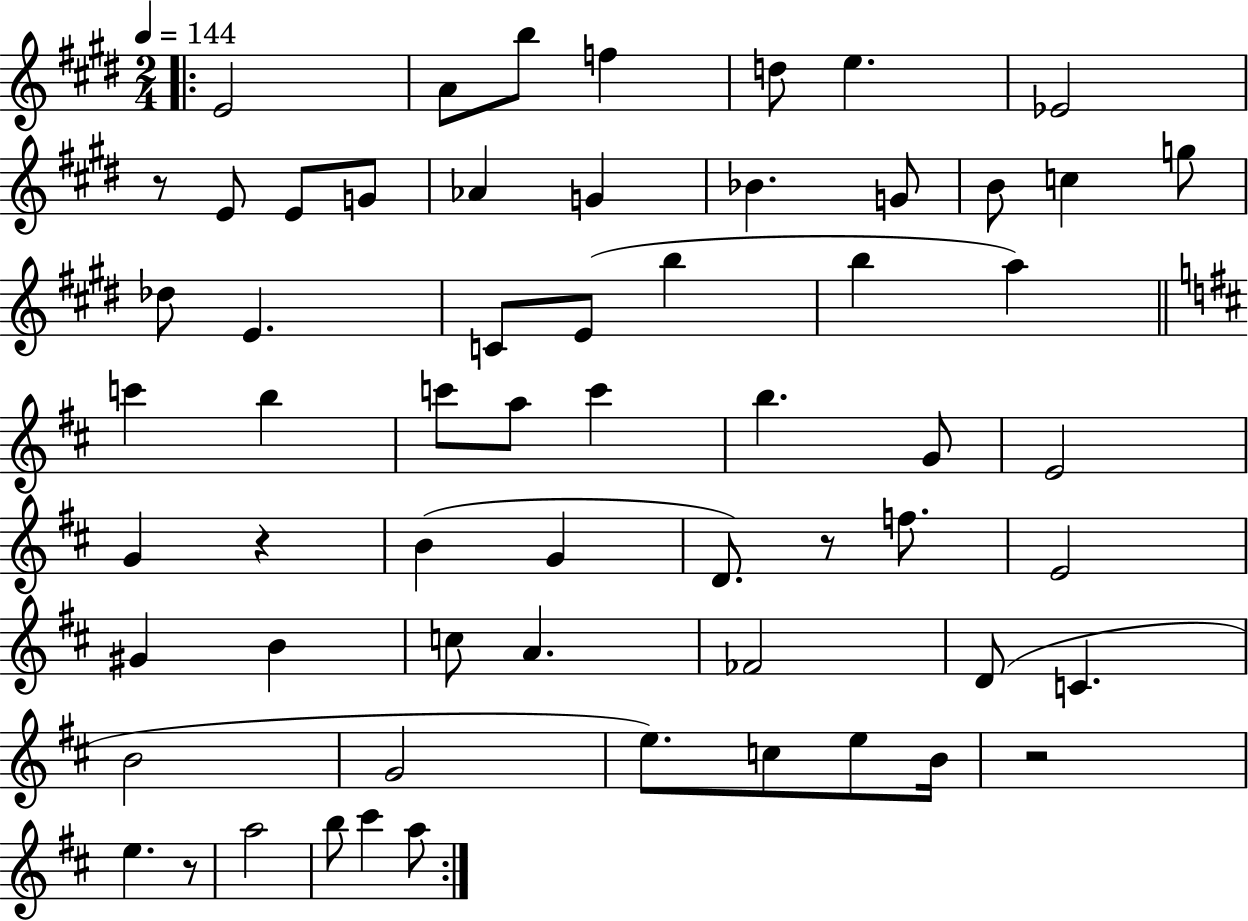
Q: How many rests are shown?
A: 5